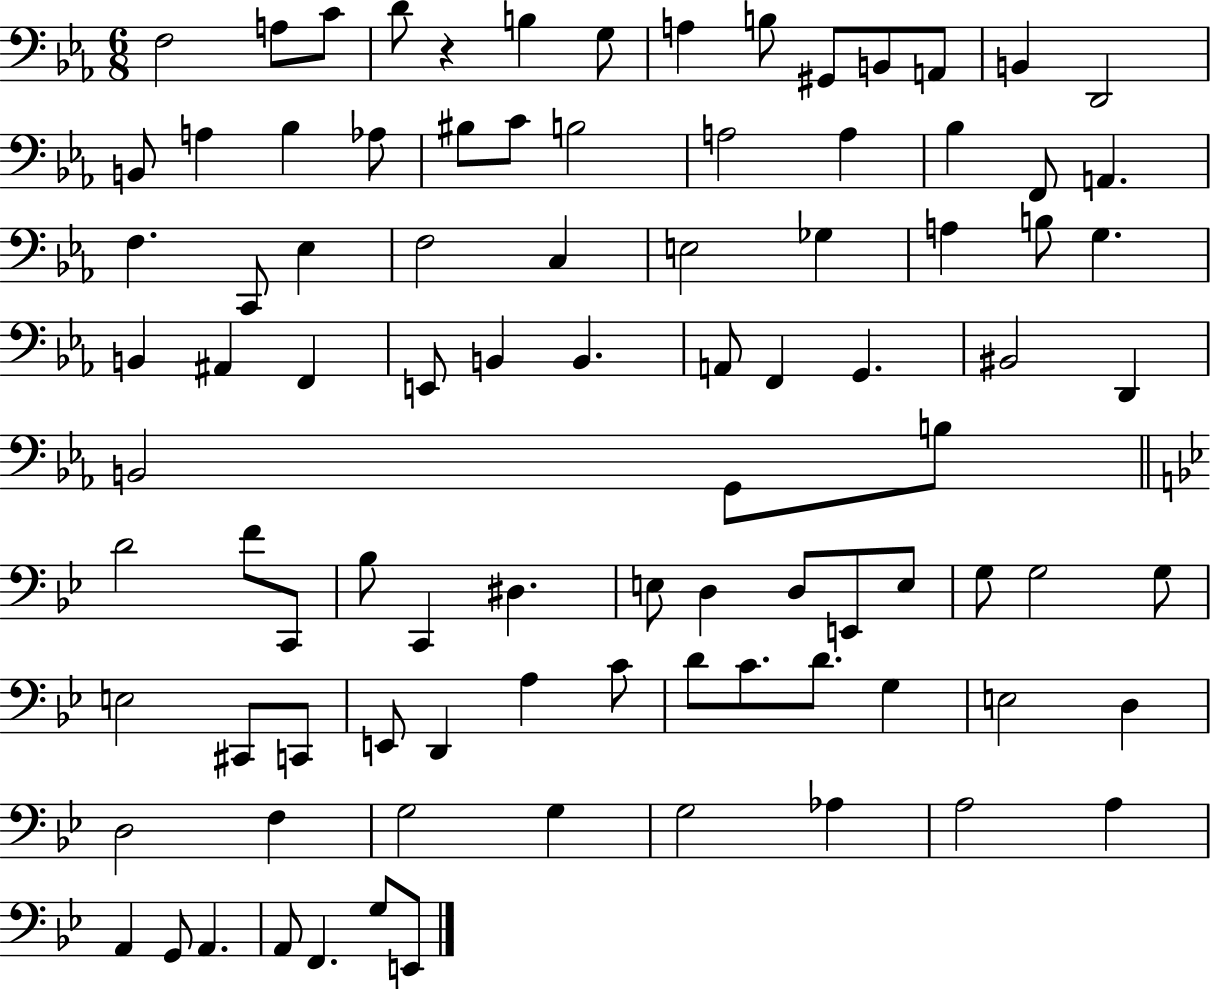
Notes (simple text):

F3/h A3/e C4/e D4/e R/q B3/q G3/e A3/q B3/e G#2/e B2/e A2/e B2/q D2/h B2/e A3/q Bb3/q Ab3/e B#3/e C4/e B3/h A3/h A3/q Bb3/q F2/e A2/q. F3/q. C2/e Eb3/q F3/h C3/q E3/h Gb3/q A3/q B3/e G3/q. B2/q A#2/q F2/q E2/e B2/q B2/q. A2/e F2/q G2/q. B#2/h D2/q B2/h G2/e B3/e D4/h F4/e C2/e Bb3/e C2/q D#3/q. E3/e D3/q D3/e E2/e E3/e G3/e G3/h G3/e E3/h C#2/e C2/e E2/e D2/q A3/q C4/e D4/e C4/e. D4/e. G3/q E3/h D3/q D3/h F3/q G3/h G3/q G3/h Ab3/q A3/h A3/q A2/q G2/e A2/q. A2/e F2/q. G3/e E2/e